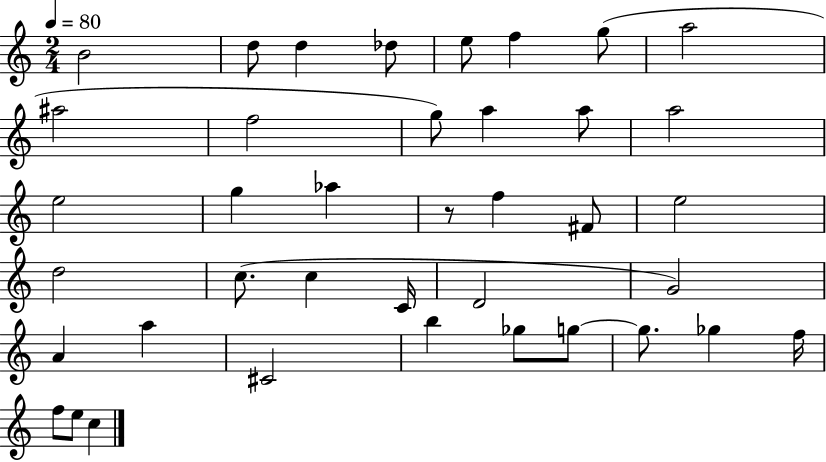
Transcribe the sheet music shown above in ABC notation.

X:1
T:
M:2/4
L:1/8
Q:1/4=80
K:C
B4 | d d2 _d | e f2 (g | a4 |
^a4 | f4 | g) a2 a | a4 |
e4 | g2 _a2 | z f2 ^F | e4 |
d4 | (c3/2 c2 C/2 | D4 | G4) |
A2 a2 | ^C4 | b2 _g =g- | g3/2 _g2 f/2 |
f e c2 |]